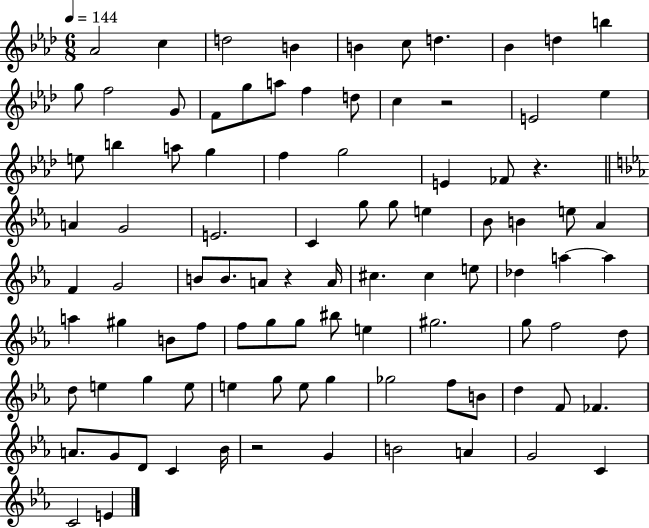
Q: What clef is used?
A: treble